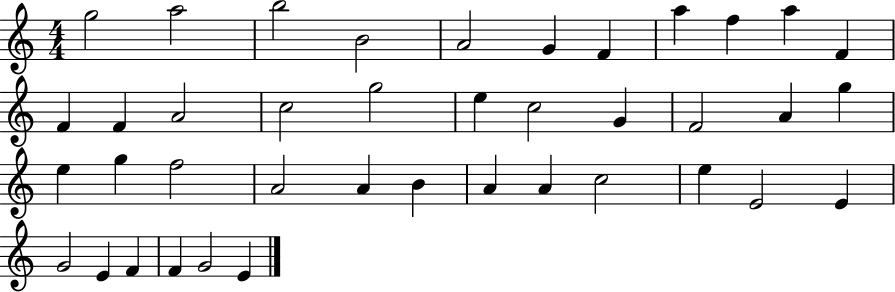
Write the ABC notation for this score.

X:1
T:
M:4/4
L:1/8
K:C
g4 a4 | b4 B4 | A4 G2 F2 | a2 f2 a2 F2 |
F2 F2 A4 | c4 g4 | e2 c4 G2 | F4 A2 g2 |
e2 g2 f4 | A4 A2 B2 | A2 A2 c4 | e2 E4 E2 |
G4 E2 F2 | F2 G4 E2 |]